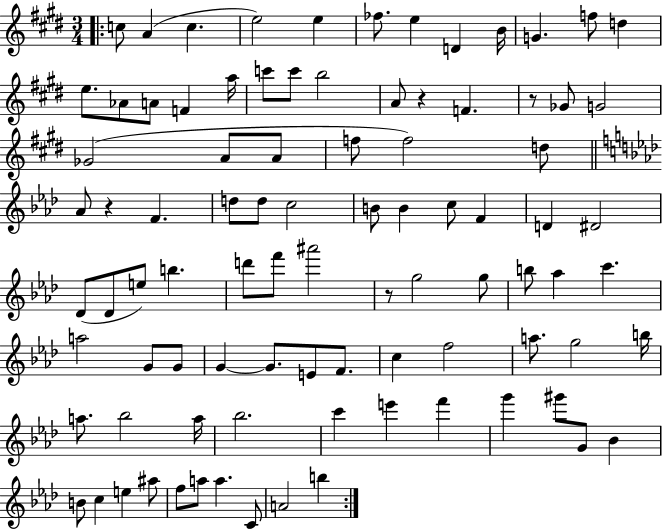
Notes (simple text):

C5/e A4/q C5/q. E5/h E5/q Fb5/e. E5/q D4/q B4/s G4/q. F5/e D5/q E5/e. Ab4/e A4/e F4/q A5/s C6/e C6/e B5/h A4/e R/q F4/q. R/e Gb4/e G4/h Gb4/h A4/e A4/e F5/e F5/h D5/e Ab4/e R/q F4/q. D5/e D5/e C5/h B4/e B4/q C5/e F4/q D4/q D#4/h Db4/e Db4/e E5/e B5/q. D6/e F6/e A#6/h R/e G5/h G5/e B5/e Ab5/q C6/q. A5/h G4/e G4/e G4/q G4/e. E4/e F4/e. C5/q F5/h A5/e. G5/h B5/s A5/e. Bb5/h A5/s Bb5/h. C6/q E6/q F6/q G6/q G#6/e G4/e Bb4/q B4/e C5/q E5/q A#5/e F5/e A5/e A5/q. C4/e A4/h B5/q